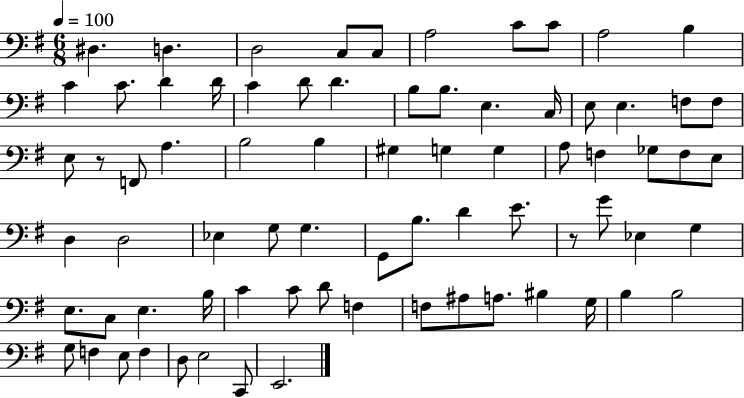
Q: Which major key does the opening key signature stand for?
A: G major